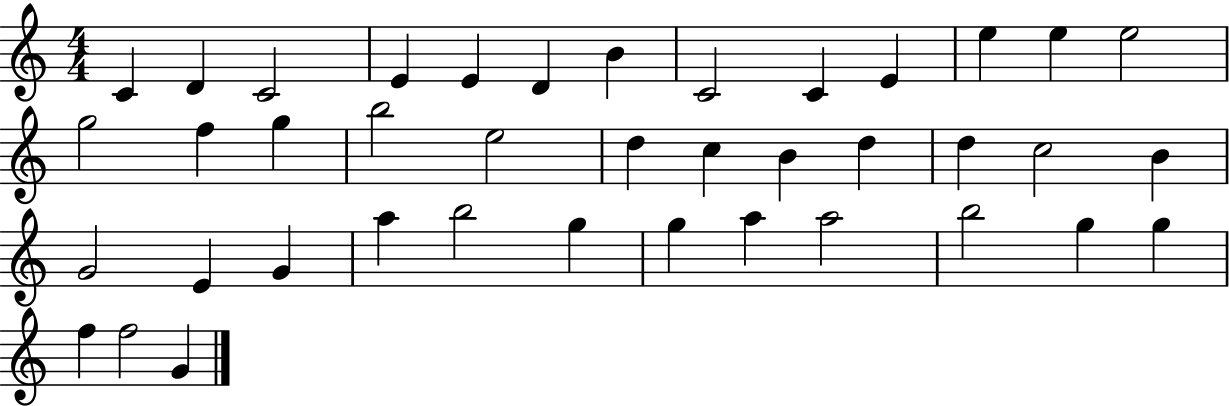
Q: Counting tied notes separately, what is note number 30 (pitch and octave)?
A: B5